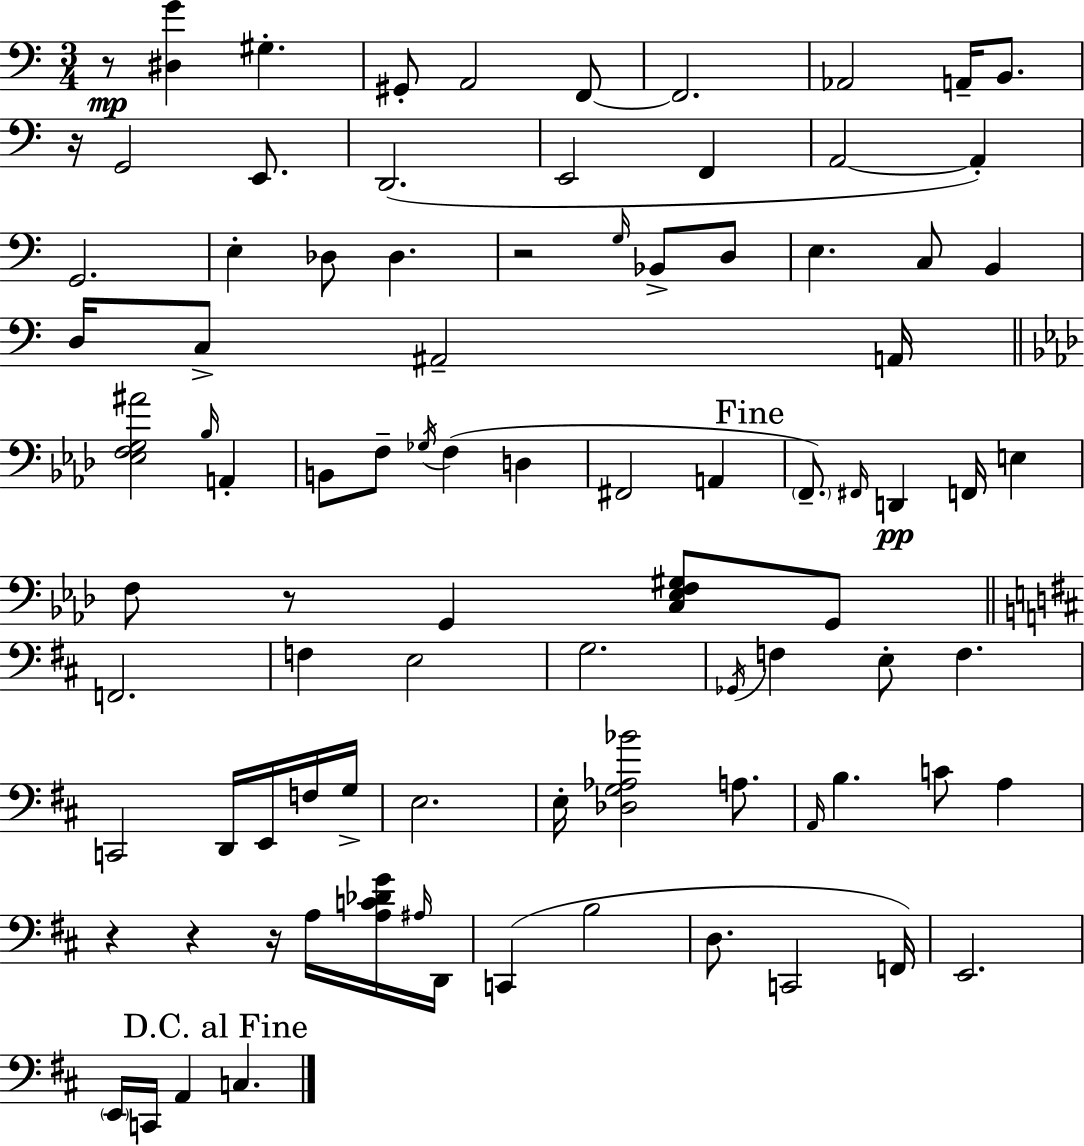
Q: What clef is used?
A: bass